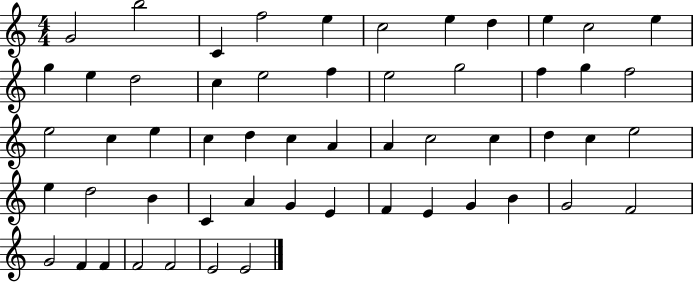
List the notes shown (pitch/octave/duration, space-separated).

G4/h B5/h C4/q F5/h E5/q C5/h E5/q D5/q E5/q C5/h E5/q G5/q E5/q D5/h C5/q E5/h F5/q E5/h G5/h F5/q G5/q F5/h E5/h C5/q E5/q C5/q D5/q C5/q A4/q A4/q C5/h C5/q D5/q C5/q E5/h E5/q D5/h B4/q C4/q A4/q G4/q E4/q F4/q E4/q G4/q B4/q G4/h F4/h G4/h F4/q F4/q F4/h F4/h E4/h E4/h